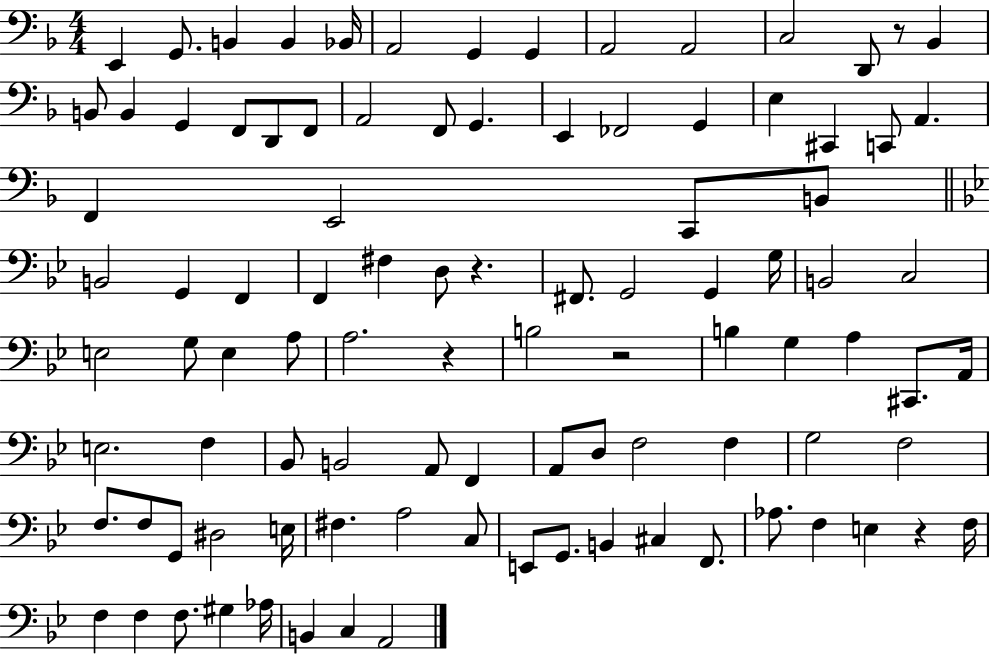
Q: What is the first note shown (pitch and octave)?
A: E2